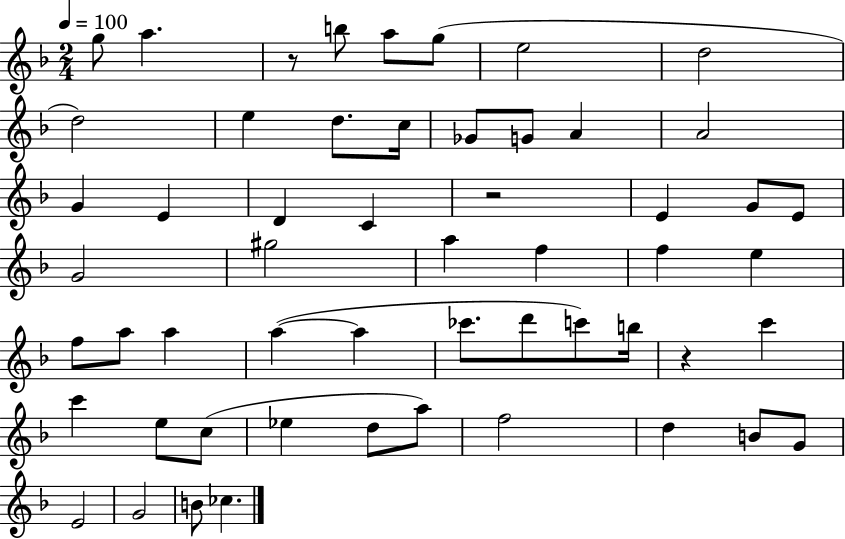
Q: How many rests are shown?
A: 3